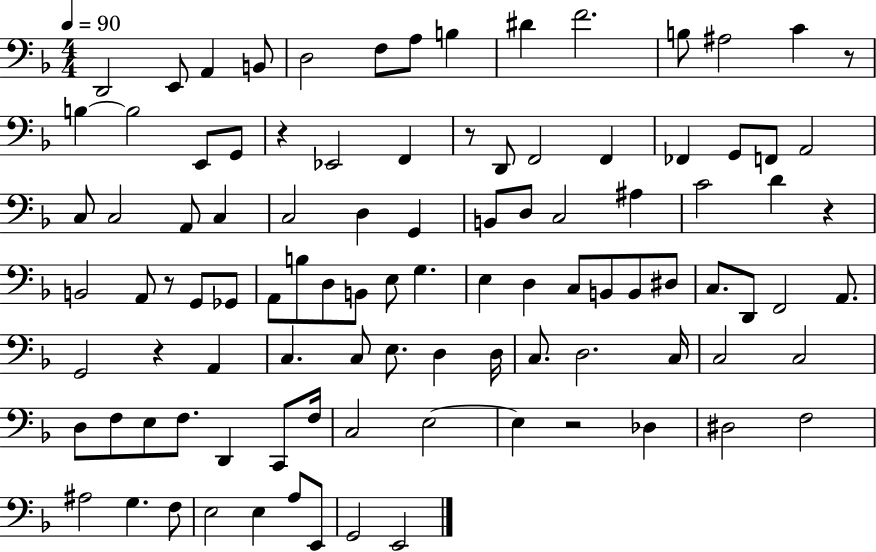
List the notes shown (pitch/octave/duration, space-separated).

D2/h E2/e A2/q B2/e D3/h F3/e A3/e B3/q D#4/q F4/h. B3/e A#3/h C4/q R/e B3/q B3/h E2/e G2/e R/q Eb2/h F2/q R/e D2/e F2/h F2/q Fb2/q G2/e F2/e A2/h C3/e C3/h A2/e C3/q C3/h D3/q G2/q B2/e D3/e C3/h A#3/q C4/h D4/q R/q B2/h A2/e R/e G2/e Gb2/e A2/e B3/e D3/e B2/e E3/e G3/q. E3/q D3/q C3/e B2/e B2/e D#3/e C3/e. D2/e F2/h A2/e. G2/h R/q A2/q C3/q. C3/e E3/e. D3/q D3/s C3/e. D3/h. C3/s C3/h C3/h D3/e F3/e E3/e F3/e. D2/q C2/e F3/s C3/h E3/h E3/q R/h Db3/q D#3/h F3/h A#3/h G3/q. F3/e E3/h E3/q A3/e E2/e G2/h E2/h